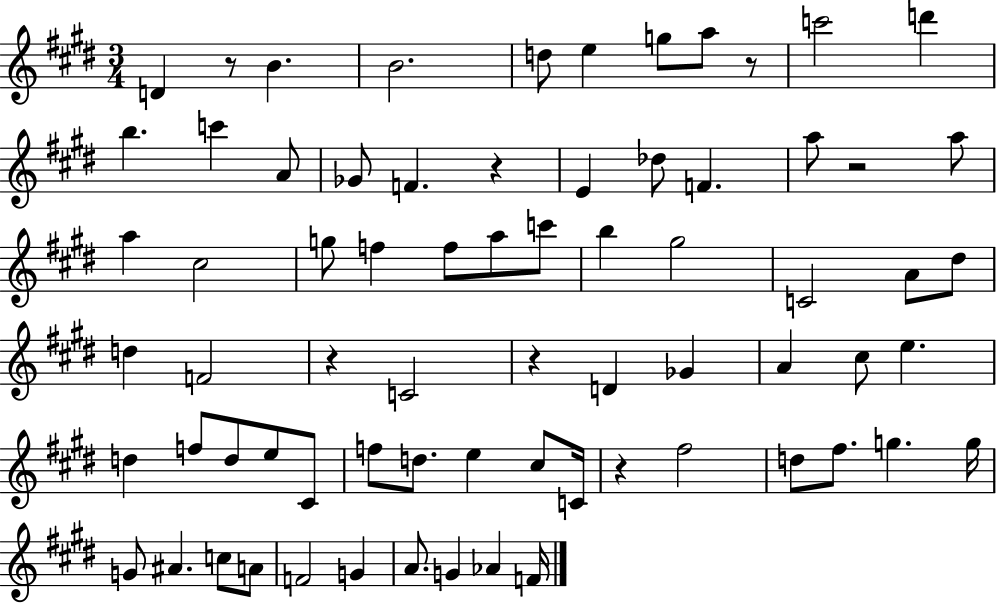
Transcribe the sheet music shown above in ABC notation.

X:1
T:
M:3/4
L:1/8
K:E
=D2 z B3 | B6 | =d e2 =g a z | =c'4 =d'2 |
b3 =c'2 A | _G =F3 z2 | E2 _d =F3 | a z4 a |
a2 c4 | =g =f2 =f a =c' | b2 g4 | =C4 A d |
=d2 =F4 | z2 =C4 | z2 =D2 _G2 | A2 c e3 |
=d2 =f =d e C | =f =d3/2 e2 c =C/2 | z2 f4 | =d f3/2 =g3 =g/2 |
=G ^A3 =c =A | =F4 =G2 | A3/2 =G2 _A2 =F/2 |]